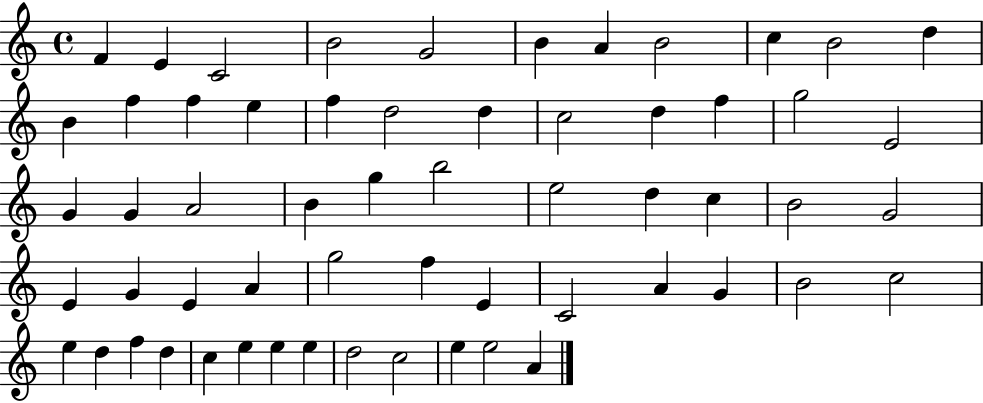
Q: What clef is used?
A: treble